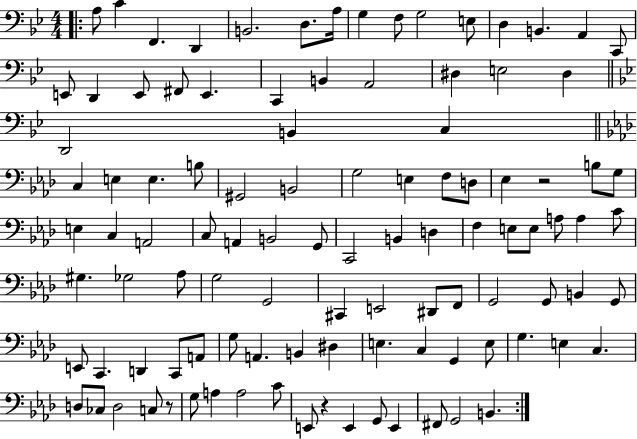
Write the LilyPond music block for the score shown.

{
  \clef bass
  \numericTimeSignature
  \time 4/4
  \key bes \major
  \repeat volta 2 { \bar ".|:" a8 c'4 f,4. d,4 | b,2. d8. a16 | g4 f8 g2 e8 | d4 b,4. a,4 c,8 | \break e,8 d,4 e,8 fis,8 e,4. | c,4 b,4 a,2 | dis4 e2 dis4 | \bar "||" \break \key g \minor d,2 b,4 c4 | \bar "||" \break \key f \minor c4 e4 e4. b8 | gis,2 b,2 | g2 e4 f8 d8 | ees4 r2 b8 g8 | \break e4 c4 a,2 | c8 a,4 b,2 g,8 | c,2 b,4 d4 | f4 e8 e8 a8 a4 c'8 | \break gis4. ges2 aes8 | g2 g,2 | cis,4 e,2 dis,8 f,8 | g,2 g,8 b,4 g,8 | \break e,8 c,4. d,4 c,8 a,8 | g8 a,4. b,4 dis4 | e4. c4 g,4 e8 | g4. e4 c4. | \break d8 ces8 d2 c8 r8 | g8 a4 a2 c'8 | e,8 r4 e,4 g,8 e,4 | fis,8 g,2 b,4. | \break }
}